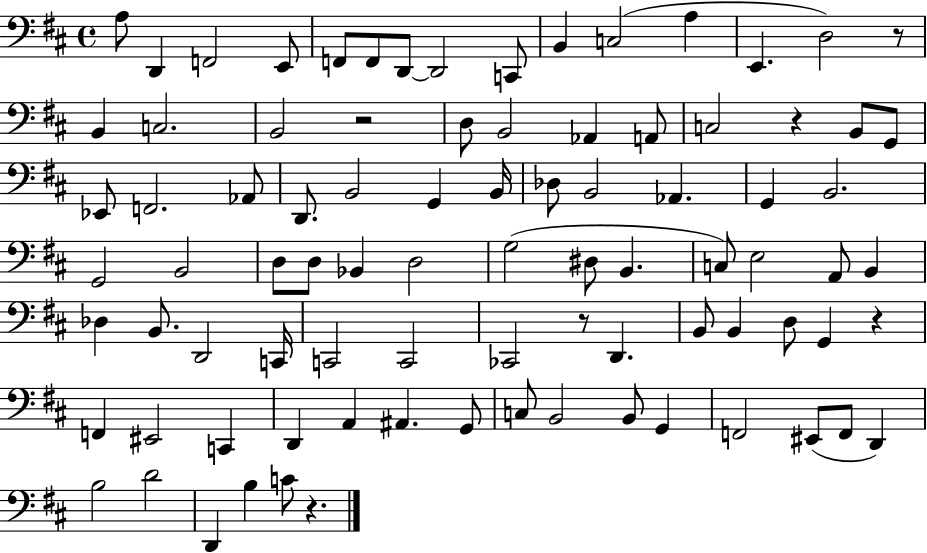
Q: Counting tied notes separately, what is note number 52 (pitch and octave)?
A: D2